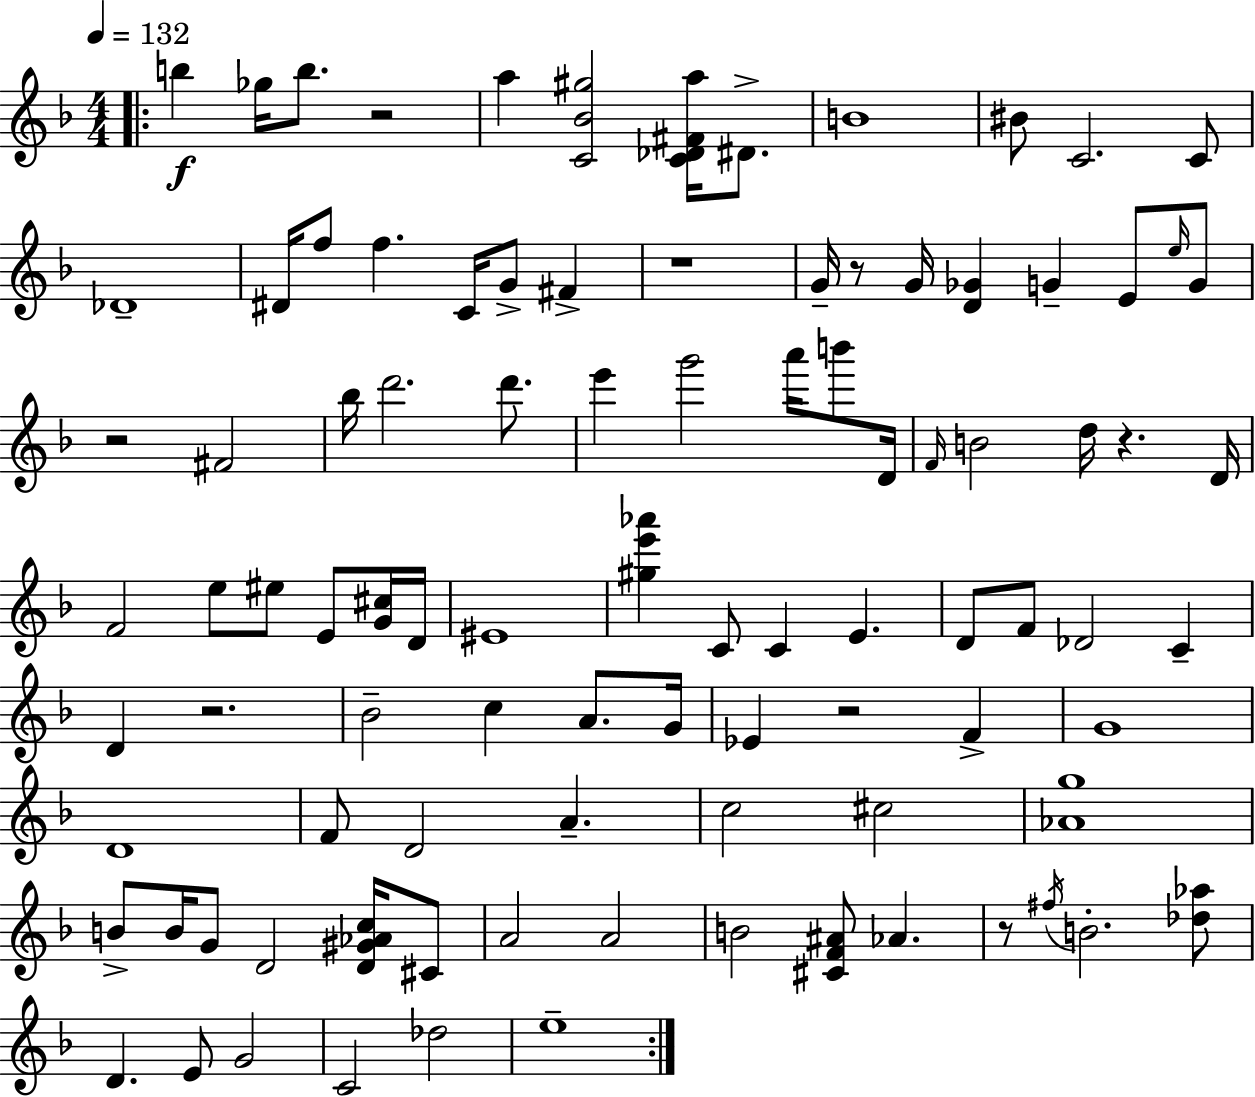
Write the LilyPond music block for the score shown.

{
  \clef treble
  \numericTimeSignature
  \time 4/4
  \key d \minor
  \tempo 4 = 132
  \repeat volta 2 { \bar ".|:" b''4\f ges''16 b''8. r2 | a''4 <c' bes' gis''>2 <c' des' fis' a''>16 dis'8.-> | b'1 | bis'8 c'2. c'8 | \break des'1-- | dis'16 f''8 f''4. c'16 g'8-> fis'4-> | r1 | g'16-- r8 g'16 <d' ges'>4 g'4-- e'8 \grace { e''16 } g'8 | \break r2 fis'2 | bes''16 d'''2. d'''8. | e'''4 g'''2 a'''16 b'''8 d'16 | \grace { f'16 } b'2 d''16 r4. d'16 | \break f'2 e''8 eis''8 e'8 <g' cis''>16 d'16 | eis'1 | <gis'' e''' aes'''>4 c'8 c'4 e'4. | d'8 f'8 des'2 c'4-- | \break d'4 r2. | bes'2-- c''4 a'8. g'16 | ees'4 r2 f'4-> | g'1 | \break d'1 | f'8 d'2 a'4.-- | c''2 cis''2 | <aes' g''>1 | \break b'8-> b'16 g'8 d'2 <d' gis' aes' c''>16 cis'8 | a'2 a'2 | b'2 <cis' f' ais'>8 aes'4. | r8 \acciaccatura { fis''16 } b'2.-. <des'' aes''>8 | \break d'4. e'8 g'2 | c'2 des''2 | e''1-- | }
}